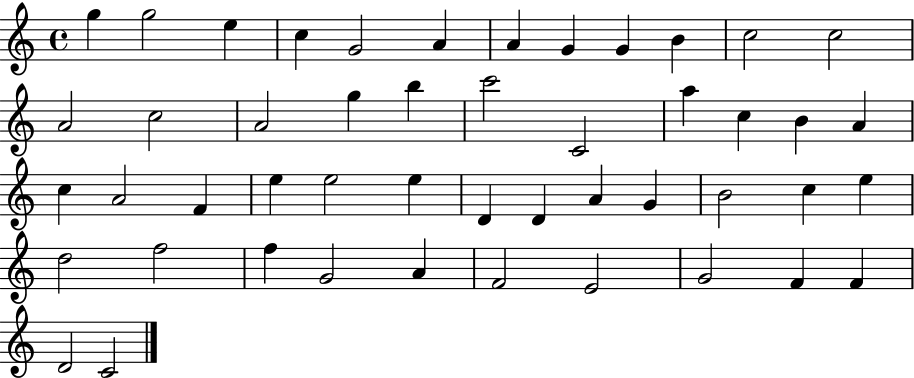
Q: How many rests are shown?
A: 0